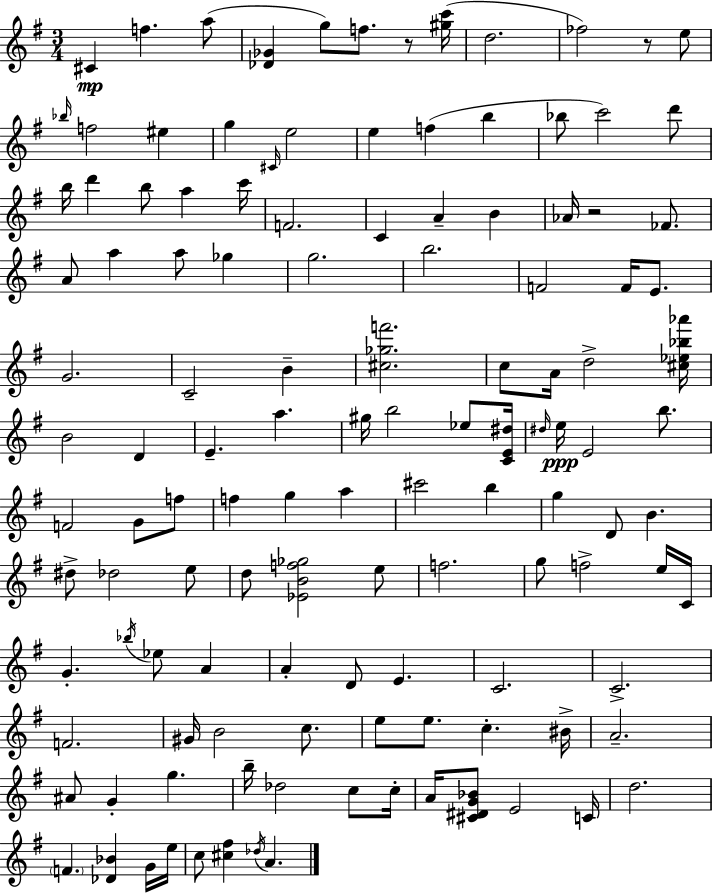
C#4/q F5/q. A5/e [Db4,Gb4]/q G5/e F5/e. R/e [G#5,C6]/s D5/h. Fb5/h R/e E5/e {Bb5/s} F5/h E#5/q G5/q {C#4/s} E5/h E5/q F5/q B5/q Bb5/e C6/h D6/e B5/s D6/q B5/e A5/q C6/s F4/h. C4/q A4/q B4/q Ab4/s R/h Fb4/e. A4/e A5/q A5/e Gb5/q G5/h. B5/h. F4/h F4/s E4/e. G4/h. C4/h B4/q [C#5,Gb5,F6]/h. C5/e A4/s D5/h [C#5,Eb5,Bb5,Ab6]/s B4/h D4/q E4/q. A5/q. G#5/s B5/h Eb5/e [C4,E4,D#5]/s {D#5/s} E5/s E4/h B5/e. F4/h G4/e F5/e F5/q G5/q A5/q C#6/h B5/q G5/q D4/e B4/q. D#5/e Db5/h E5/e D5/e [Eb4,B4,F5,Gb5]/h E5/e F5/h. G5/e F5/h E5/s C4/s G4/q. {Bb5/s} Eb5/e A4/q A4/q D4/e E4/q. C4/h. C4/h. F4/h. G#4/s B4/h C5/e. E5/e E5/e. C5/q. B#4/s A4/h. A#4/e G4/q G5/q. B5/s Db5/h C5/e C5/s A4/s [C#4,D#4,G4,Bb4]/e E4/h C4/s D5/h. F4/q. [Db4,Bb4]/q G4/s E5/s C5/e [C#5,F#5]/q {Db5/s} A4/q.